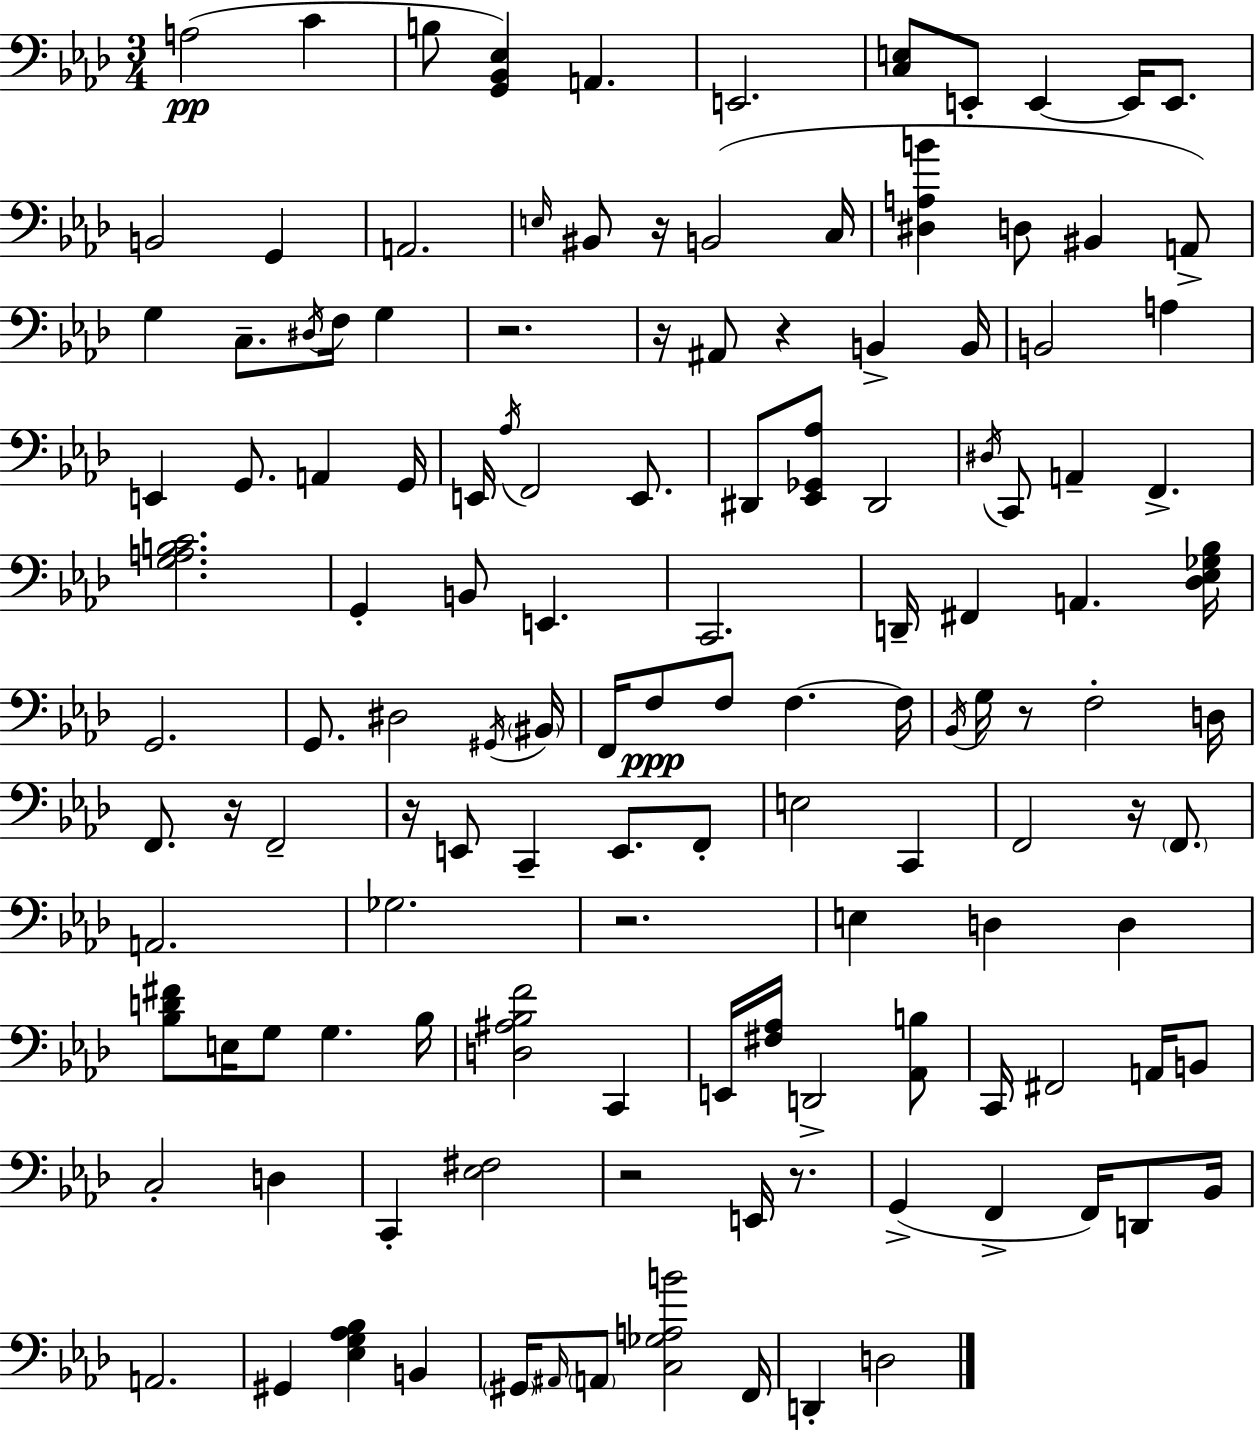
X:1
T:
M:3/4
L:1/8
K:Fm clef=bass
(!pp!=A,4 C2 | =B, [G,,_B,,E,]2) =A,,3 | =E,,6 | [C,=E,] .=E,, =E,,2- =E,,/2 =E,,3/2 |
=B,,4 G,,2 | =A,,6 | {=E,/2} ^B,, z/2 (=B,,4 C,/2 | [^D,=A,=B]2 =D, ^B,,2 !accent!=A,,) |
G,2 !tenuto!C,3/2 {/^D,/2} F,/2 G,2 | z6 | z/2 ^A,, z2 !accent!=B,,2 =B,,/2 | =B,,4 =A,2 |
=E,,2 G,,3/2 =A,,2 G,,/2 | =E,,/2 {/A,/2} F,,4 =E,,3/2 | ^D,, [E,,_G,,A,] ^D,,4 | {/^D,/2} C,, !tenuto!=A,,2 !accent!F,,3 |
[G,=A,=B,C]6 | .G,,2 =B,, =E,,3 | C,,6 | !tenuto!=D,,/2 ^F,,2 =A,,3 [_D,E,_G,B,]/2 |
G,,6 | G,,3/2 ^D,4 {/^G,,/2} ^B,,/2 | F,,/2 !ppp!F, F, F,3- F,/2 | {/B,,/2} G,/2 z .F,4 =D,/2 |
F,,3/2 z/2 !tenuto!F,,4 | z/2 =E,, !tenuto!C,,2 =E,,3/2 .F,, | =E,4 C,,2 | F,,4 z/2 F,,3/2 |
=A,,6 | _G,6 | z6 | =E,2 =D,2 =D,2 |
[B,=D^F] =E,/2 G, G,3 B,/2 | [=D,^A,B,F]4 C,,2 | =E,,/2 [^F,A,]/2 !accent!=D,,4 [A,,=B,] | C,,/2 ^F,,4 =A,,/2 =B,, |
.C,4 =D,2 | .C,,2 [E,^F,]4 | z4 =E,,/2 z3/2 | (!accent!G,,2 !accent!F,,2 F,,/2) =D,, B,,/2 |
=A,,6 | ^G,,2 [E,=G,A,B,]2 =B,,2 | ^G,,/2 {^A,,/2} =A,, [C,_G,=A,=B]4 F,,/2 | .=D,,2 =D,4 |]